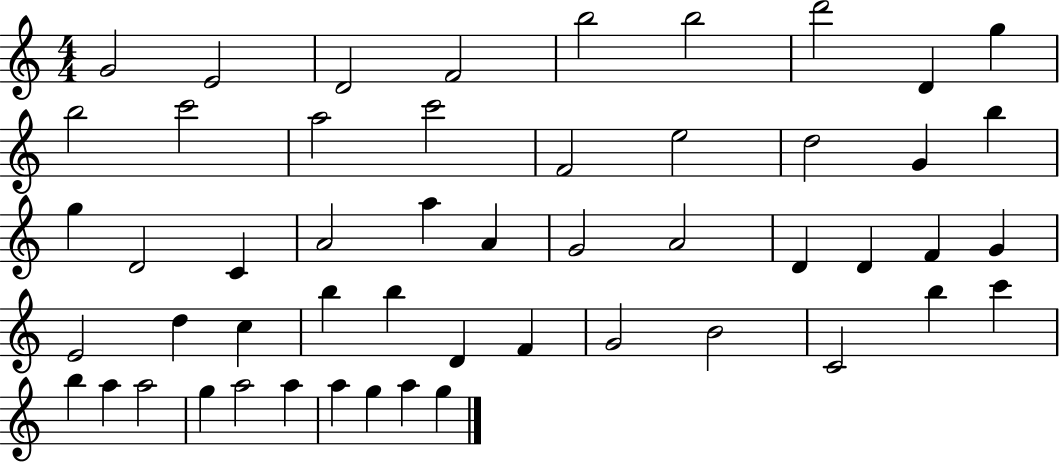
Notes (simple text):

G4/h E4/h D4/h F4/h B5/h B5/h D6/h D4/q G5/q B5/h C6/h A5/h C6/h F4/h E5/h D5/h G4/q B5/q G5/q D4/h C4/q A4/h A5/q A4/q G4/h A4/h D4/q D4/q F4/q G4/q E4/h D5/q C5/q B5/q B5/q D4/q F4/q G4/h B4/h C4/h B5/q C6/q B5/q A5/q A5/h G5/q A5/h A5/q A5/q G5/q A5/q G5/q